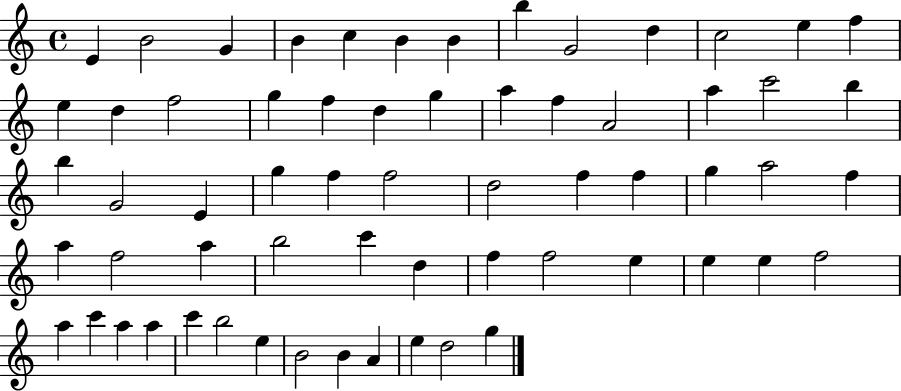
X:1
T:
M:C
L:1/8
K:C
E2 B4 G2 | B2 c2 B2 B2 | b2 G4 d2 | c4 e2 f2 |
e2 d2 f4 | g2 f2 d2 g2 | a2 f2 A4 | a2 c'4 b2 |
b2 G4 E2 | g2 f2 f4 | d4 f2 f2 | g2 a4 f2 |
a2 f4 a2 | b4 c'2 d2 | f2 f4 e2 | e2 e2 f4 |
a2 c'2 a2 a2 | c'2 b4 e2 | B4 B2 A2 | e2 d4 g2 |]